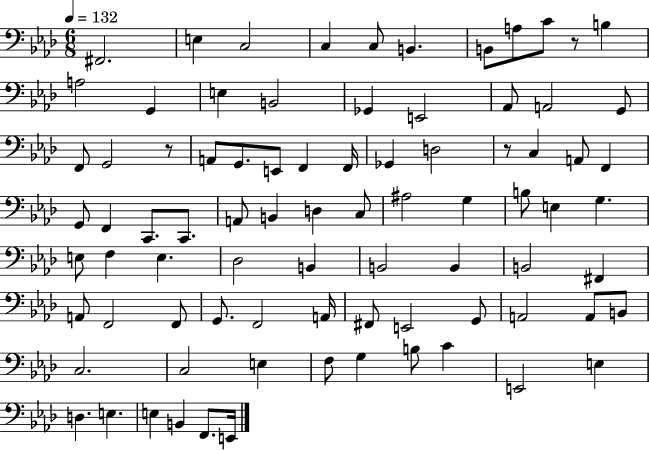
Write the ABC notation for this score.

X:1
T:
M:6/8
L:1/8
Q:1/4=132
K:Ab clef=bass
^F,,6 | =E,2 C,4 | C,2 C, =B,,3 | =B,, =A, C z =B,2 |
=A,4 G,,2 | =E,2 =B,,4 | _G,,2 =E,,4 | A,, =A,,4 G,, |
F,, G,,4 z | =A,, G,,3/2 =E,, F,,2 F,,/2 | _G,,2 =D,4 | z C,2 =A,, F,,2 |
G,, F,,2 C,,3/2 C,,3/2 | =A,, =B,,2 =D,2 C, | ^A,4 G,2 | =B, =E,2 G,3 |
=E, F,2 =E,3 | D,4 =B,,2 | =B,,4 =B,,2 | =B,,4 ^F,,2 |
=A,, F,,4 F,, | G,,3/2 F,,4 =A,,/2 | ^F,, =E,,4 G,, | =A,,4 =A,, =B,, |
C,6 | C,4 =E,2 | F, G,2 =B, C2 | =E,,4 =E,2 |
=D,3 =E,3 | =E,2 =B,,2 F,,3/2 =E,,/2 |]